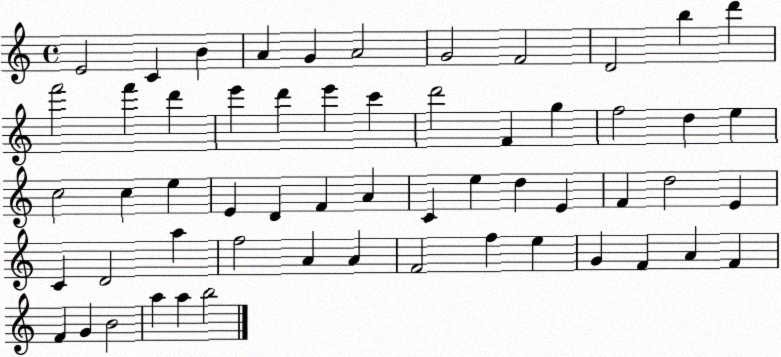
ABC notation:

X:1
T:
M:C
L:1/8
K:C
E4 C2 B2 | A2 G2 A4 | G4 F4 | D4 b2 d'2 |
f'4 f'2 d'2 | e'2 d'2 e'2 c'2 | d'4 F2 g2 | f4 d2 e2 |
c4 c2 e2 | E2 D2 F2 A2 | C2 e2 d2 E2 | F2 d4 E2 |
C2 D4 a2 | f4 A2 A2 | F4 f2 e2 | G2 F2 A2 F2 |
F2 G2 B4 | a2 a2 b4 |]